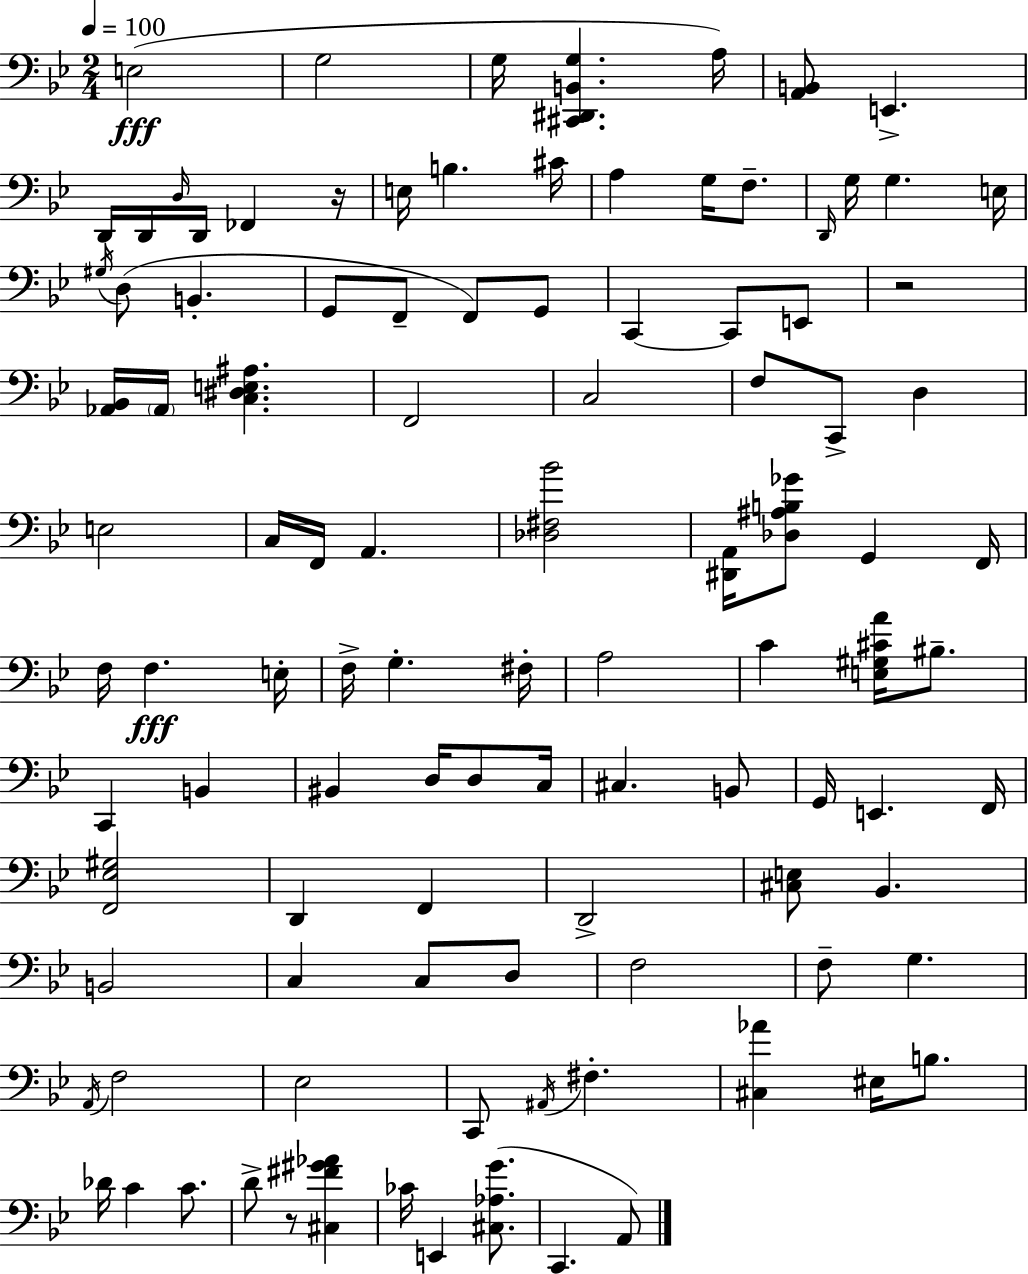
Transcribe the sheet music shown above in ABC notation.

X:1
T:
M:2/4
L:1/8
Q:1/4=100
K:Bb clef=bass
(!fff!=E,4 | G,4 | G,/2 [^C,,^D,,=B,,G,]3 A,/2) | [A,,=B,,] !accent!=E,,3 |
D,,/2 D,,/2 {D,/2} D,,/2 _F,,2 z/2 | =E,/2 =B,3 ^C/2 | A,2 G,/2 !tenuto!F,3/2 | {D,,/2} G,/2 G,3 =E,/2 |
{/^G,/2} (D, .=B,,3 | G,, !tenuto!F,, F,,) G,, | C,,2- C,, =E,, | z4 |
[_A,,B,,]/2 _A,,/2 [C,^D,=E,^A,]3 | F,,4 | C,4 | F, !accent!C,, D,2 |
=E,4 | C,/2 F,,/2 A,,3 | [_D,^F,B]4 | [^D,,A,,]/2 [_D,^A,=B,_G] =G,,2 F,,/2 |
F,/2 !fff!F,3 .=E,/2 | !accent!F,/2 .G,3 .^F,/2 | A,4 | C2 [=E,^G,^CA]/2 !tenuto!^B,3/2 |
C,,2 =B,,2 | ^B,,2 D,/2 D, C,/2 | ^C,3 =B,, | G,,/2 =E,,3 F,,/2 |
[F,,E,^G,]4 | D,,2 F,,2 | !accent!D,,4 | [^C,=E,] B,,3 |
=B,,4 | C,2 C, D, | F,4 | !tenuto!F, G,3 |
{/A,,/2} F,4 | E,4 | C,, {/^A,,/2} .^F,3 | [^C,_A]2 ^E,/2 =B,3/2 |
_D/2 C2 C3/2 | !accent!D z [^C,^F^G_A]2 | _C/2 =E,,2 ([^C,_A,G]3/2 | C,,3 A,,) |]